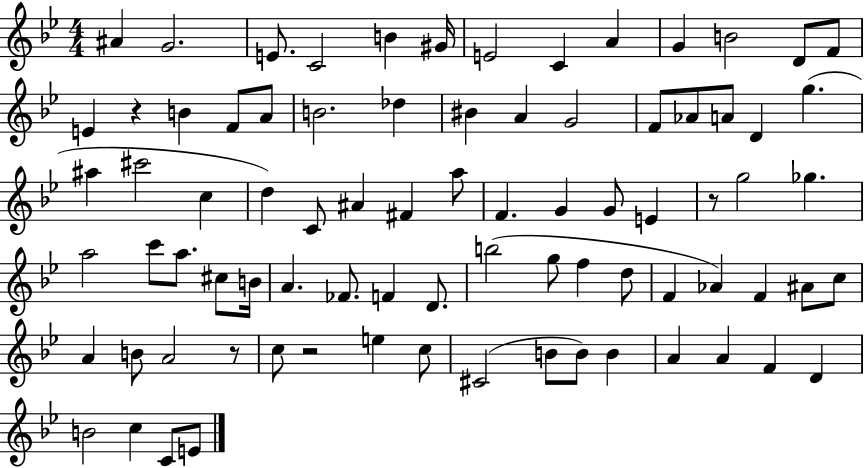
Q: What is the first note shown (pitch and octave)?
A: A#4